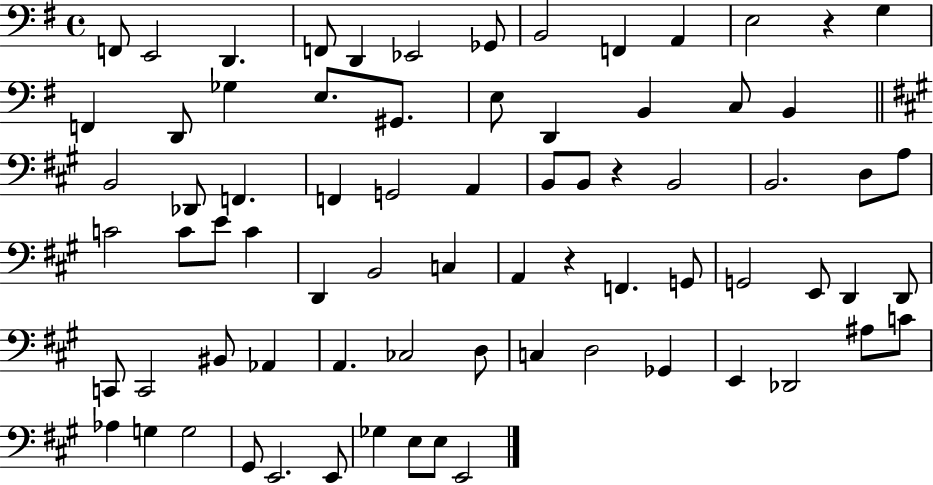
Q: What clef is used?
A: bass